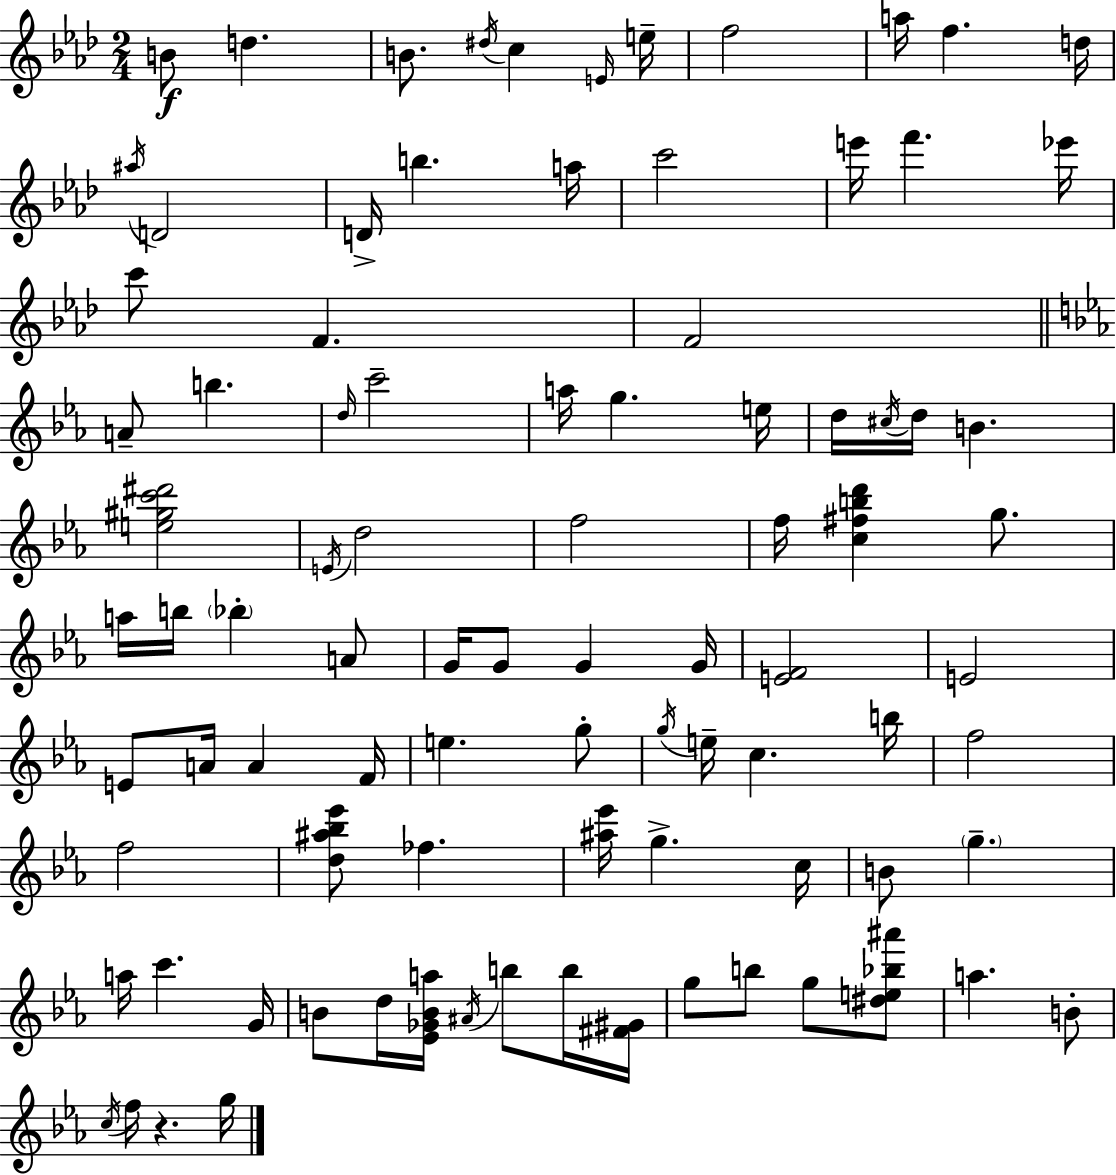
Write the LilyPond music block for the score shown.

{
  \clef treble
  \numericTimeSignature
  \time 2/4
  \key f \minor
  b'8\f d''4. | b'8. \acciaccatura { dis''16 } c''4 \grace { e'16 } e''16-- | f''2 | a''16 f''4. d''16 | \break \acciaccatura { ais''16 } d'2 | d'16-> b''4. a''16 | c'''2 | e'''16 f'''4. ees'''16 | \break c'''8 f'4. | f'2 | \bar "||" \break \key ees \major a'8-- b''4. | \grace { d''16 } c'''2-- | a''16 g''4. e''16 | d''16 \acciaccatura { cis''16 } d''16 b'4. | \break <e'' gis'' c''' dis'''>2 | \acciaccatura { e'16 } d''2 | f''2 | f''16 <c'' fis'' b'' d'''>4 g''8. | \break a''16 b''16 \parenthesize bes''4-. a'8 | g'16 g'8 g'4 g'16 | <e' f'>2 | e'2 | \break e'8 a'16 a'4 f'16 | e''4. g''8-. | \acciaccatura { g''16 } e''16-- c''4. b''16 | f''2 | \break f''2 | <d'' ais'' bes'' ees'''>8 fes''4. | <ais'' ees'''>16 g''4.-> c''16 | b'8 \parenthesize g''4.-- | \break a''16 c'''4. g'16 | b'8 d''16 <ees' ges' b' a''>16 \acciaccatura { ais'16 } b''8 b''16 <fis' gis'>16 | g''8 b''8 g''8 <dis'' e'' bes'' ais'''>8 | a''4. b'8-. | \break \acciaccatura { c''16 } f''16 r4. g''16 | \bar "|."
}